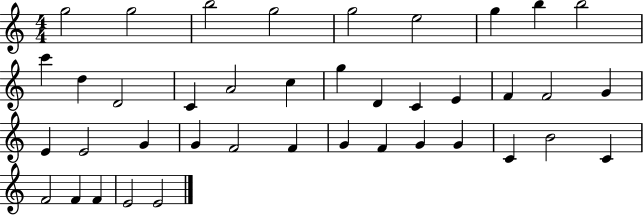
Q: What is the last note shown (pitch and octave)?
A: E4